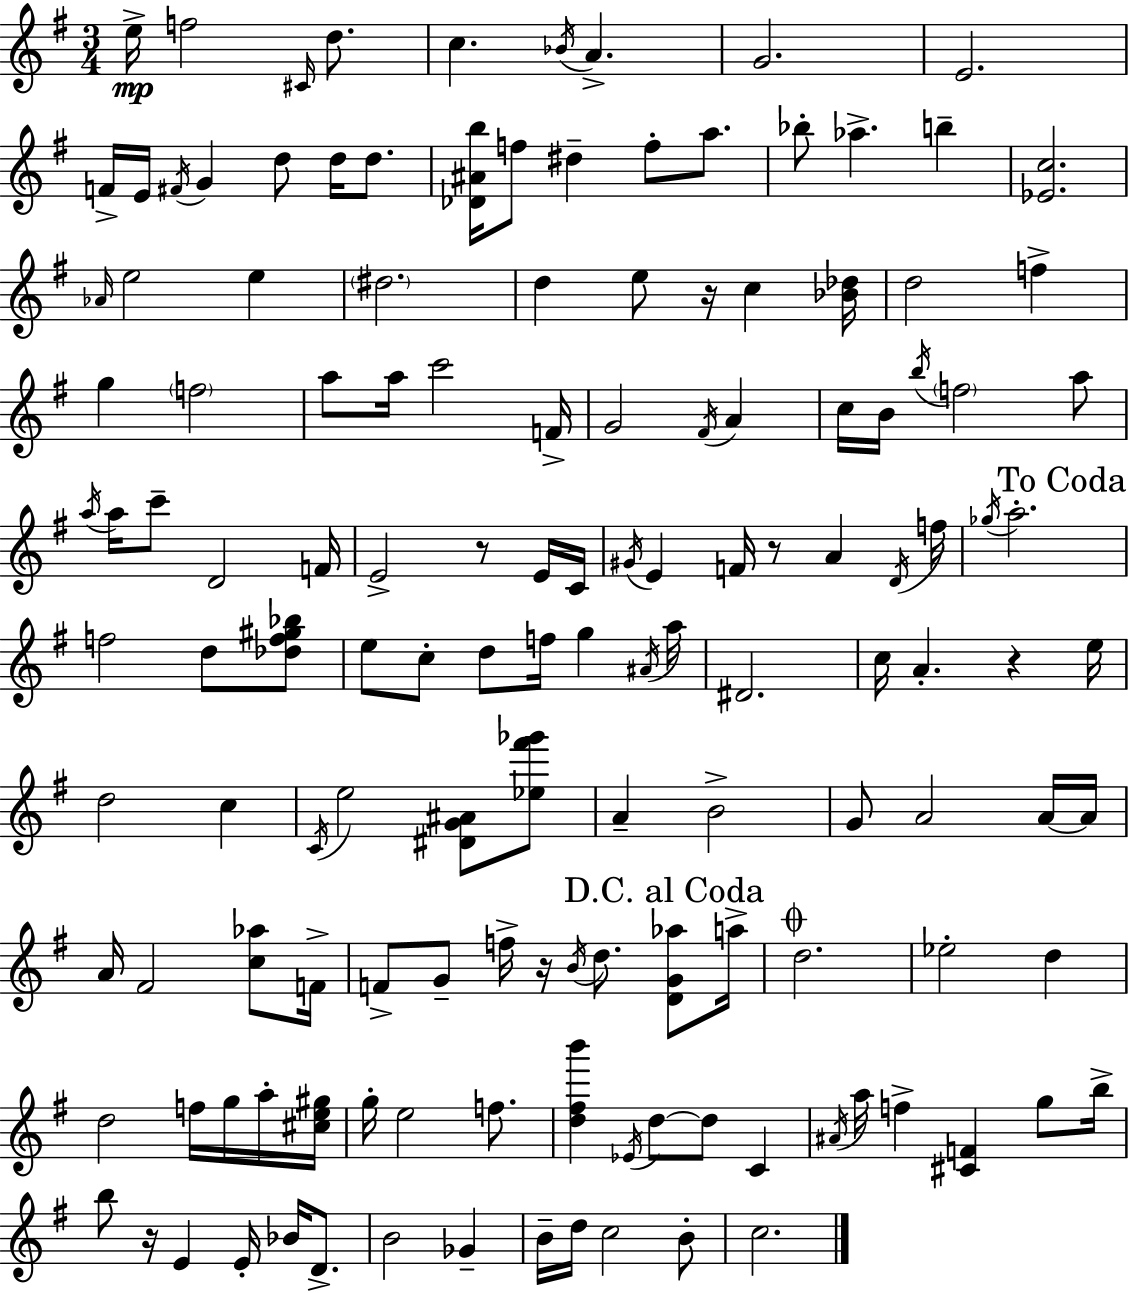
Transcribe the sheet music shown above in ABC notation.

X:1
T:
M:3/4
L:1/8
K:Em
!mp!!accent!e/2 =f4 {^C/2} d3/2 | c3 {/_B/2} !accent!A3 | G6 | E6 |
!accent!=F/2 E/2 {/^F/2} G2 d d/2 d3/2 | [_D^Ab]/2 =f !tenuto!^d2 .=f =a3/2 | ._b !accent!_a3 !tenuto!=b2 | [_Ec]6 |
{_A/2} e4 e2 | ^d6 | d2 e z/2 c2 [_B_d]/2 | d4 !accent!=f2 |
g2 =f4 | a a/2 c'4 !accent!=F/2 | G4 {/F/2} A2 | c/2 B/2 {/b/2} =f4 a |
{/a/2} a/2 !tenuto!c' D4 =F/2 | !accent!E4 z E/2 C/2 | {/^G/2} E2 =F/2 z A2 {/D/2} =f/2 | {/_g/2} .a6 "^To Coda"|
=f4 d [_d=f^g_b] | e .c d =f/2 g2 {/^A/2} =a/2 | ^D6 | c/2 .A3 z2 e/2 |
d4 c2 | {/C/2} e4 [^DG^A] [_ef'_g'] | !tenuto!A2 !accent!B4 | G A4 A/2- A/2 |
A/2 F4 [c_a] !accent!=F/2 | !accent!=F !tenuto!G !accent!=f/2 z/2 {/B/2} d3/2 [DG_a] !accent!=a/2 "^D.C. al Coda"| !coda!d6 | ._e4 d2 |
d4 =f/2 g/2 .a/2 [^ce^g]/2 | .g/2 e4 =f3/2 | [dfb']2 {/_E/2} d- d C2 | {/^A/2} =a/2 !accent!=f2 [^C=F]2 g !accent!b/2 |
b z/2 E2 .E/2 _B/2 !accent!D3/2 | B4 !tenuto!_G2 | !tenuto!B/2 d/2 c4 .B | c6 |]